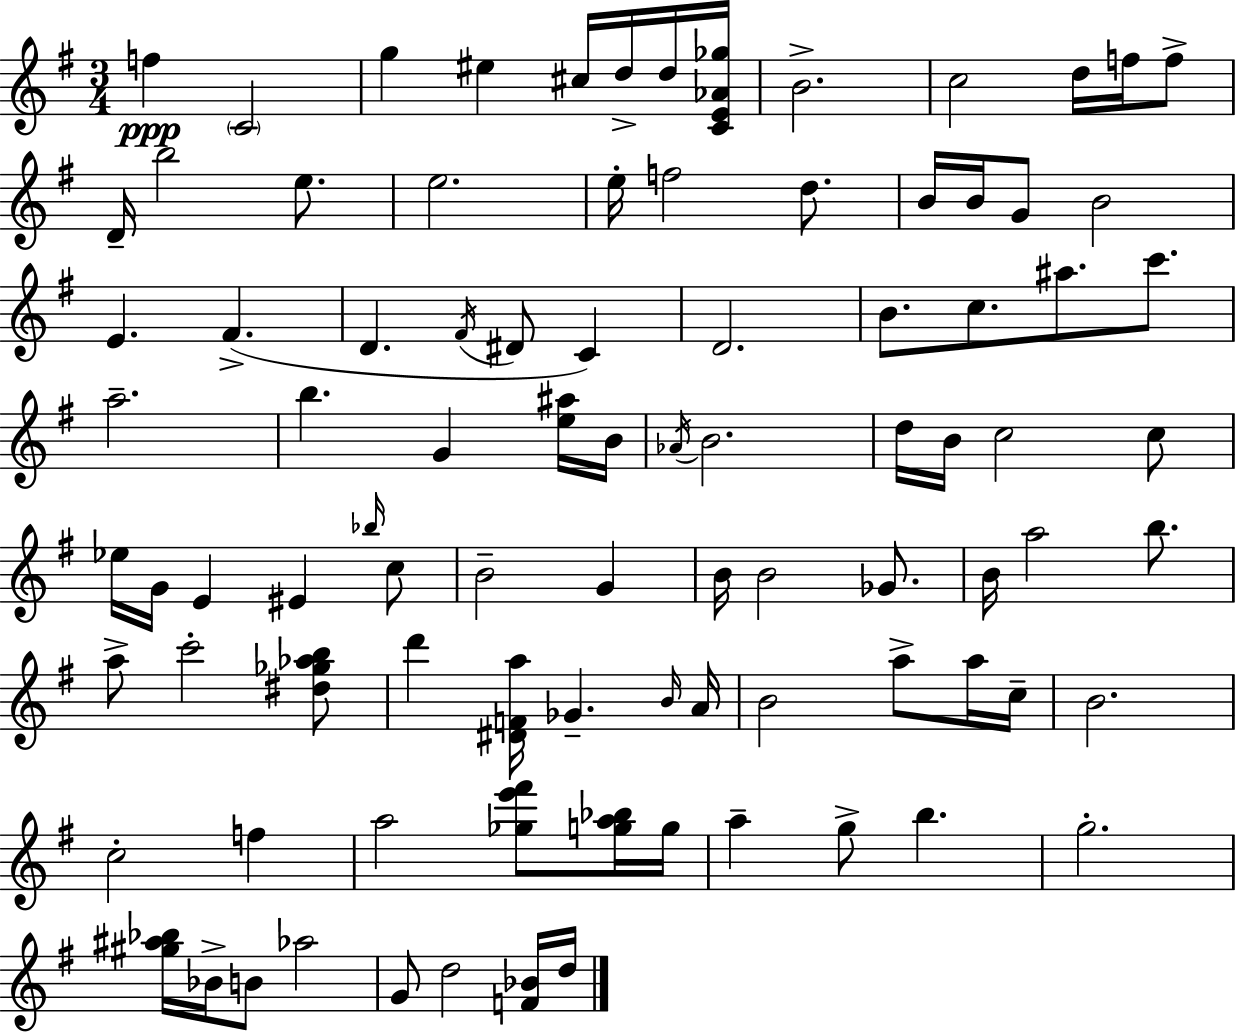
X:1
T:
M:3/4
L:1/8
K:Em
!ppp!=f2 C4 | g2 ^e2 ^c/2 !accent!d/2 d/2 [=C=E_A_g]/2 | !accent!B6 | c4 d/2 =f/2 !accent!=f |
!tenuto!D/2 b4 e3/2 | e6 | .e/2 =f4 d3/2 | B/2 B/2 G B4 |
E3 (!accent!F3 | D3 {/F/2} ^D C2) | D6 | B3/2 c3/2 ^a3/2 c'3/2 |
!tenuto!a6 | b3 G2 [e^a]/2 B/2 | {/_A/2} B6 | d/2 B/2 c4 c |
_e/2 G/2 =E2 ^E2 {_b/2} c | !tenuto!B4 G2 | B/2 B4 _G3/2 | B/2 a4 b3/2 |
!accent!a .c'4 [^d_g_ab] | d'2 [^D=Fa]/2 !tenuto!_G3 {B/2} A/2 | B4 !accent!a a/2 !tenuto!c/2 | B6 |
.c4 =f2 | a4 [_ge'f'] [=ga_b]/2 =g/2 | !tenuto!a2 !accent!g b3 | .g6 |
[^g^a_b]/2 !accent!_B/2 =B _a4 | G d4 [=F_B]/2 d/2 |]